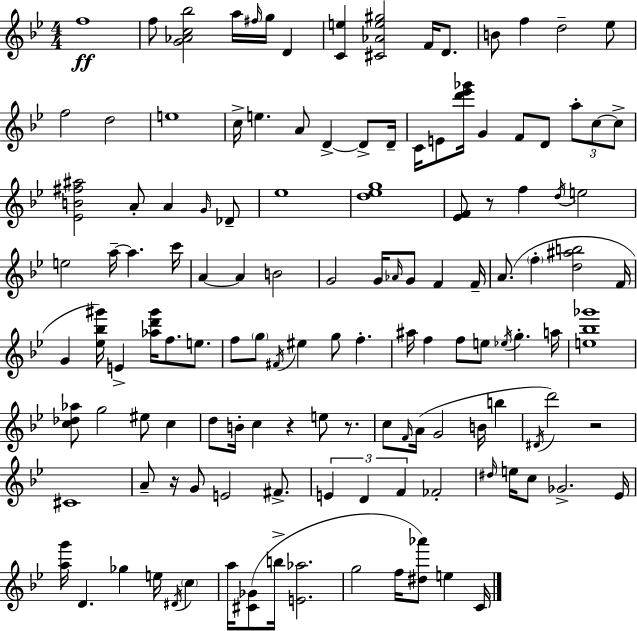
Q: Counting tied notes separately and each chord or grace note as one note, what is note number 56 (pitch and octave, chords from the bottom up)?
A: F4